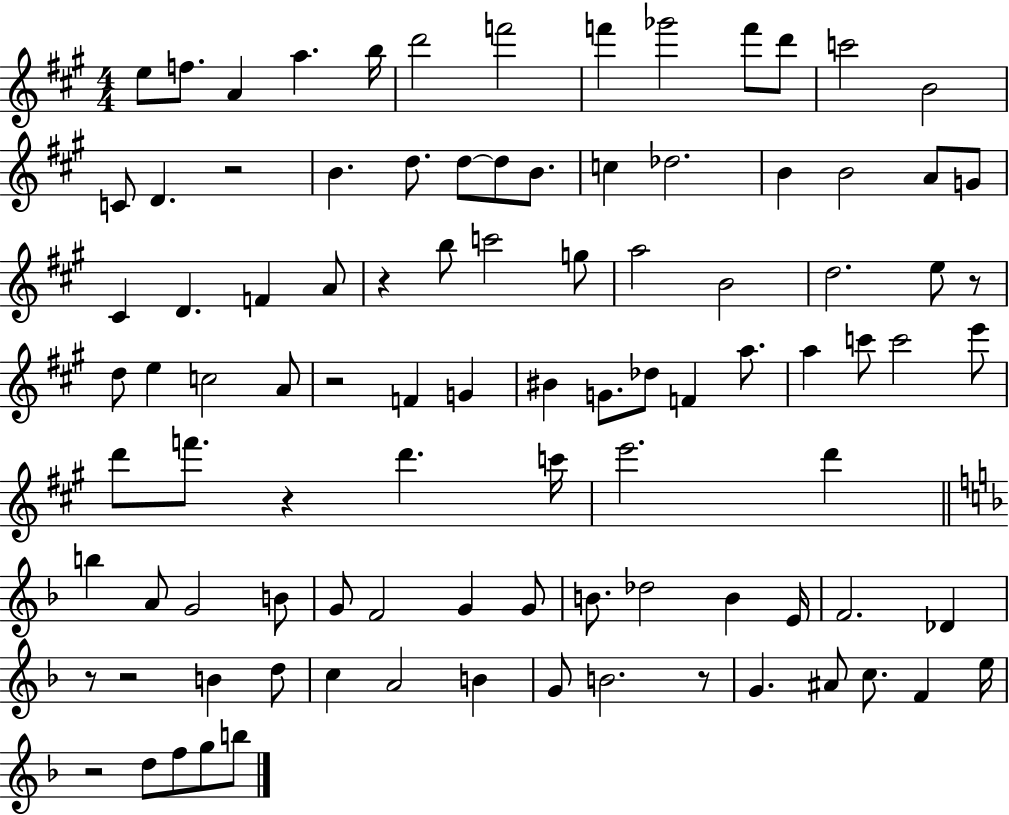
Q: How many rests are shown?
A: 9